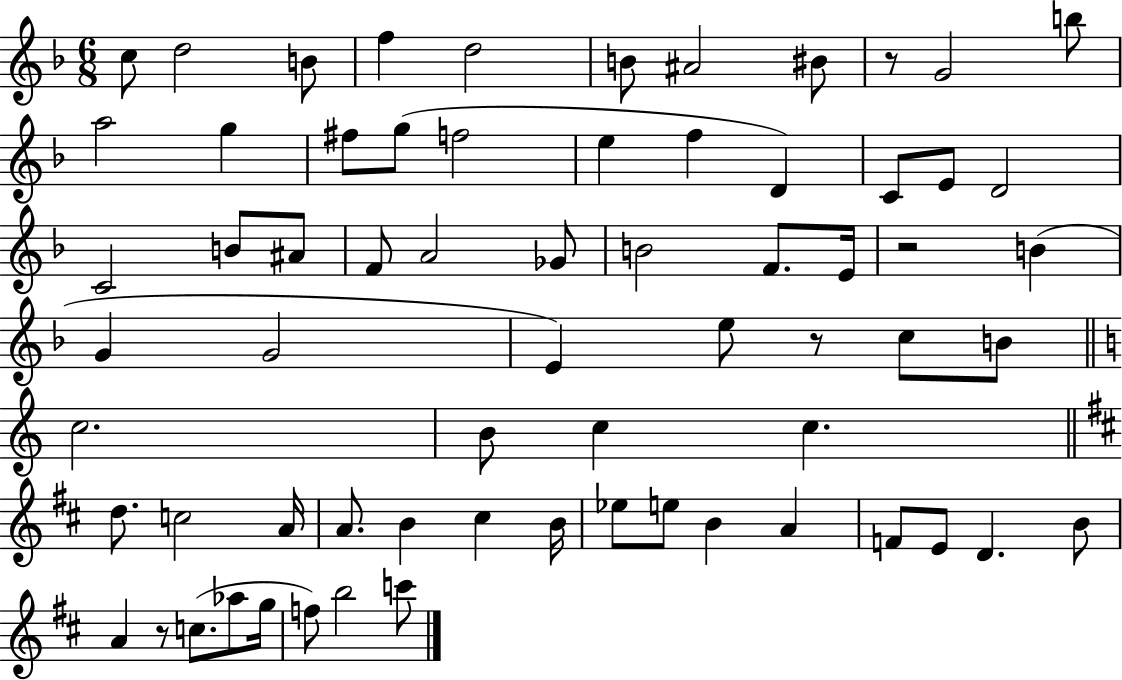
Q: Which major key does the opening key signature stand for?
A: F major